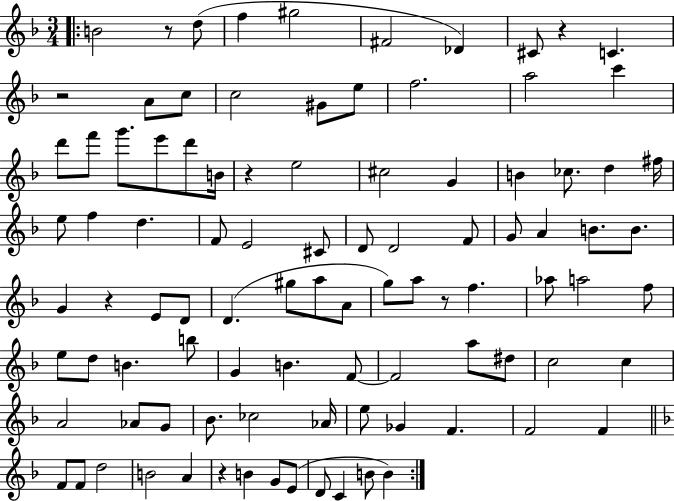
B4/h R/e D5/e F5/q G#5/h F#4/h Db4/q C#4/e R/q C4/q. R/h A4/e C5/e C5/h G#4/e E5/e F5/h. A5/h C6/q D6/e F6/e G6/e. E6/e D6/e B4/s R/q E5/h C#5/h G4/q B4/q Cb5/e. D5/q F#5/s E5/e F5/q D5/q. F4/e E4/h C#4/e D4/e D4/h F4/e G4/e A4/q B4/e. B4/e. G4/q R/q E4/e D4/e D4/q. G#5/e A5/e A4/e G5/e A5/e R/e F5/q. Ab5/e A5/h F5/e E5/e D5/e B4/q. B5/e G4/q B4/q. F4/e F4/h A5/e D#5/e C5/h C5/q A4/h Ab4/e G4/e Bb4/e. Cb5/h Ab4/s E5/e Gb4/q F4/q. F4/h F4/q F4/e F4/e D5/h B4/h A4/q R/q B4/q G4/e E4/e D4/e C4/q B4/e B4/q